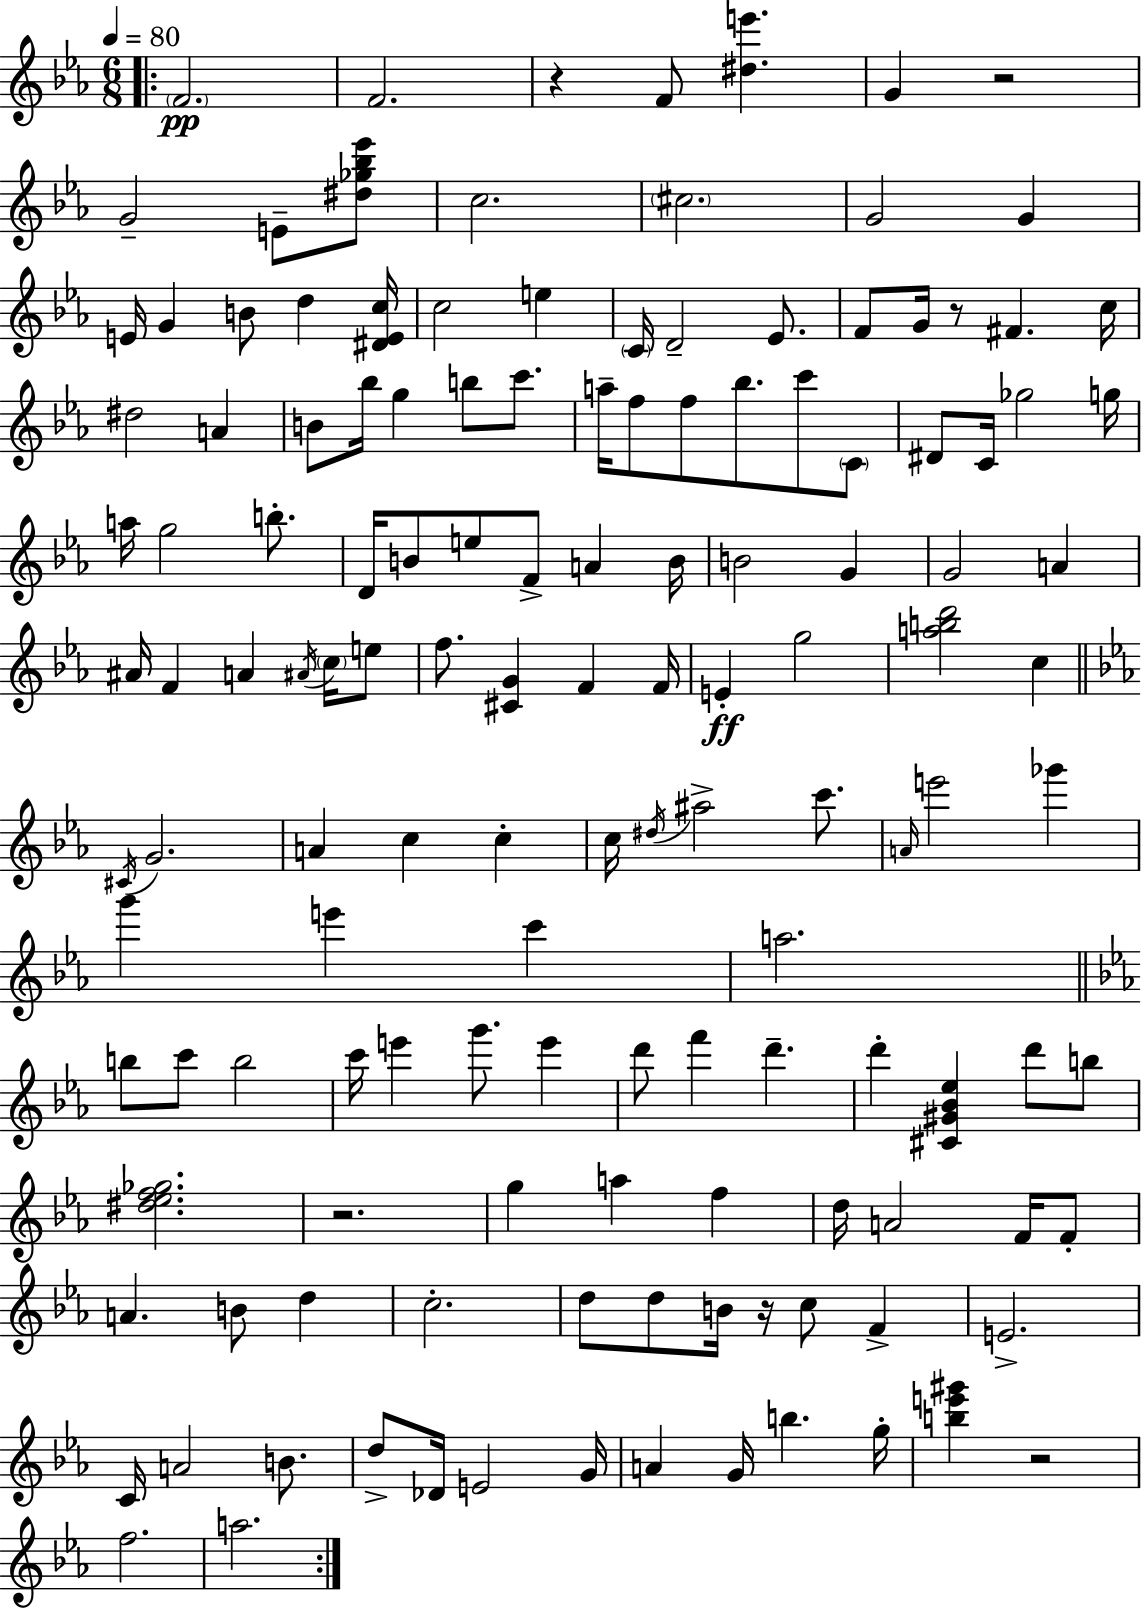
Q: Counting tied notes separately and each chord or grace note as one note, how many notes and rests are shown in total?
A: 138